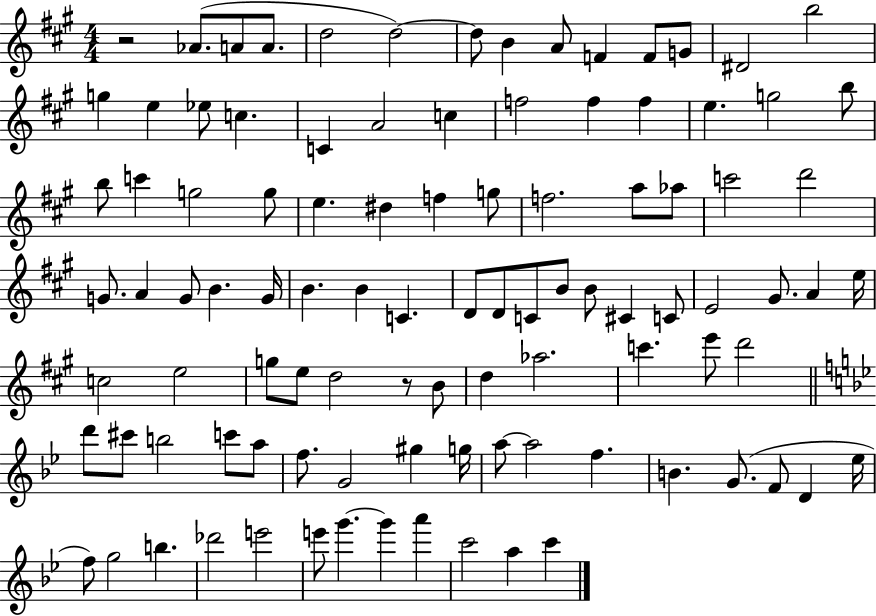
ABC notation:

X:1
T:
M:4/4
L:1/8
K:A
z4 (_A3/2 =A =A3/2 | d4 d4-) | d B2 A =F2 =F =G | ^D4 b4 |
=g2 e2 _e =c3 | =C2 A4 =c2 | =f4 =f2 =f2 | e3 =g4 b |
b =c'2 =g4 =g | e3 ^d2 =f2 =g | =f6 a _a | =c'4 d'4 |
=G3/2 A2 =G B3 =G/2 | B3 B2 =C3 | D D =C B B ^C2 =C | E4 G3/2 A2 e/2 |
=c4 e4 | =g e d4 z B | d2 _a6 | =c'3 e' d'4 ||
K:Gm
d' ^c' =b4 =c' a | f3/2 G4 ^g2 =g/2 | a- a4 f3 | =B3 (G3/2 F D2 e/2 |
f) g4 =b3 | _d'4 =e'4 | =e' g'3- g'2 a'2 | c'4 a2 c'2 |]